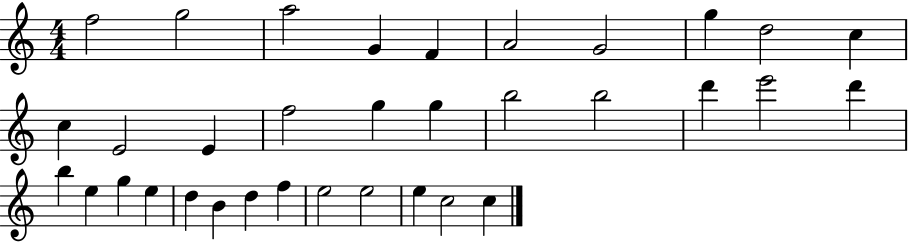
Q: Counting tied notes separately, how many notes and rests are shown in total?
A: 34